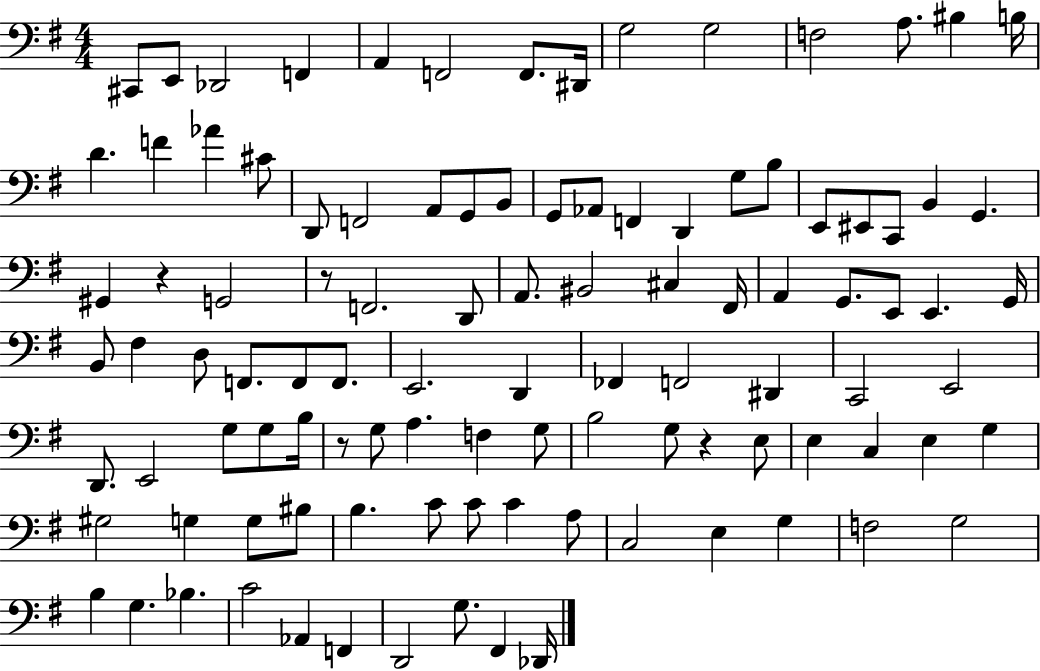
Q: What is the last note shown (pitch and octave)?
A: Db2